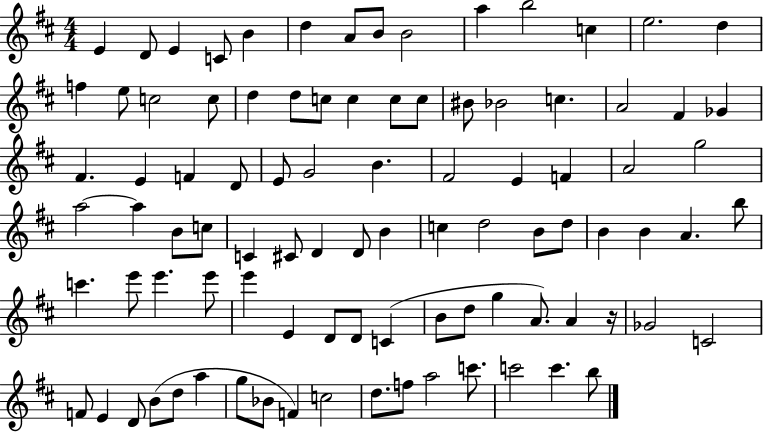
E4/q D4/e E4/q C4/e B4/q D5/q A4/e B4/e B4/h A5/q B5/h C5/q E5/h. D5/q F5/q E5/e C5/h C5/e D5/q D5/e C5/e C5/q C5/e C5/e B#4/e Bb4/h C5/q. A4/h F#4/q Gb4/q F#4/q. E4/q F4/q D4/e E4/e G4/h B4/q. F#4/h E4/q F4/q A4/h G5/h A5/h A5/q B4/e C5/e C4/q C#4/e D4/q D4/e B4/q C5/q D5/h B4/e D5/e B4/q B4/q A4/q. B5/e C6/q. E6/e E6/q. E6/e E6/q E4/q D4/e D4/e C4/q B4/e D5/e G5/q A4/e. A4/q R/s Gb4/h C4/h F4/e E4/q D4/e B4/e D5/e A5/q G5/e Bb4/e F4/q C5/h D5/e. F5/e A5/h C6/e. C6/h C6/q. B5/e